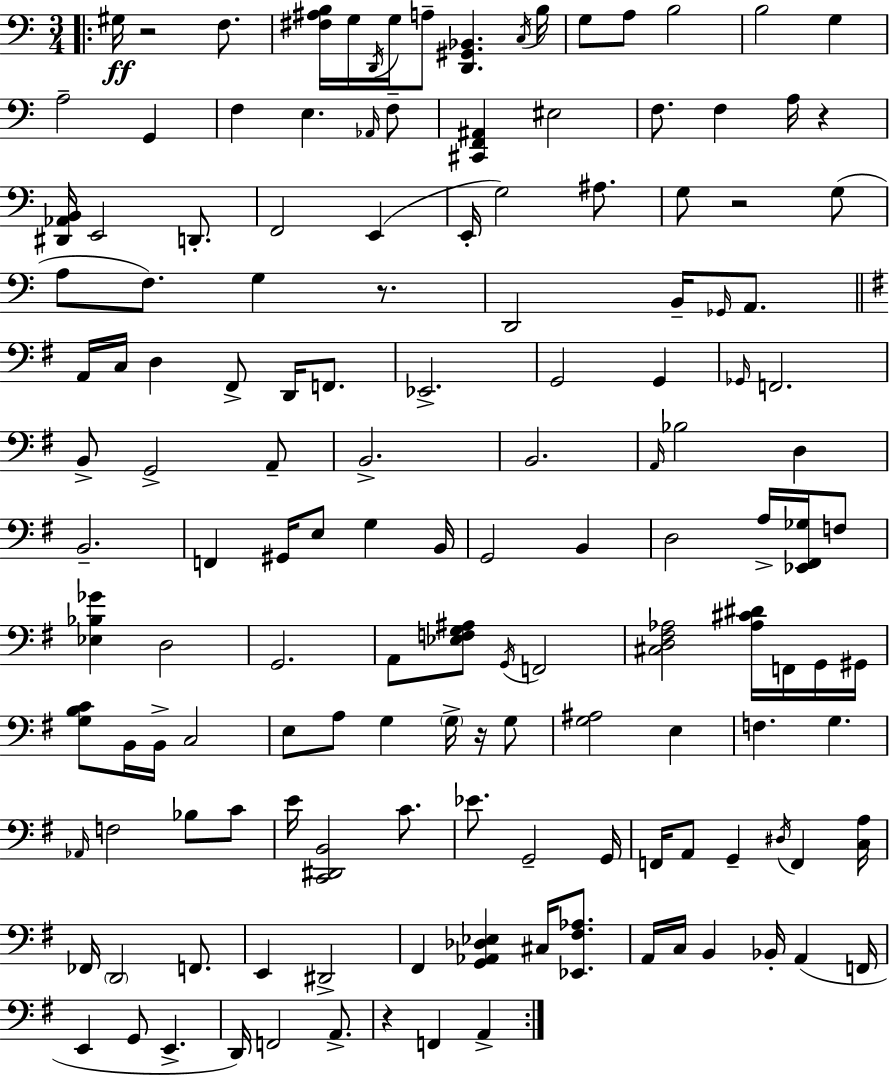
X:1
T:
M:3/4
L:1/8
K:Am clef=bass
|: !ff!^G,/2 z4 F,3/2 | [^F,^A,B,]/2 G,/2 {/D,,/2} G,/2 !tenuto!=A, [D,,^G,,_B,,]3 {/C,/2} =B,/2 | G, A, B,4 | B,4 G,2 |
!tenuto!A,4 G,,2 | F,2 E,3 {_A,,/2} !tenuto!F, | [^C,,F,,^A,,]2 ^E,4 | F,3/2 F,2 A,/2 z2 |
[^D,,_A,,B,,]/2 E,,4 .=D,,3/2 | F,,4 (E,,2 | .E,,/2 G,4) ^A,3/2 | G, z4 (G, |
A, F,3/2) G,2 z3/2 | D,,4 !tenuto!B,,/2 {_G,,/2} A,,3/2 ||
K:G clef=bass
A,,/2 C,/2 D,2 !accent!F,, D,,/2 =F,,3/2 | !accent!_E,,6 | G,,4 G,,2 | {_G,,/2} =F,,6 |
!accent!B,, !accent!G,,4 !tenuto!A,, | !accent!B,,6 | B,,6 | {A,,/2} _B,4 D,2 |
!tenuto!B,,6 | =F,,2 ^G,,/2 E, =G,2 B,,/2 | G,,4 B,,2 | D,4 !accent!A,/2 [_E,,F,,_G,]/2 =F, |
[_E,_B,_G]2 D,4 | G,,6 | A,, [_E,=F,G,^A,] {/G,,/2} =F,,4 | [^C,D,F,_A,]4 [_A,^C^D]/2 =F,,/2 G,,/2 ^G,,/2 |
[G,B,C] B,,/2 !accent!B,,/2 C,4 | E, A, G,2 !accent!G,/2 z/2 G, | [G,^A,]4 E,2 | =F,3 G,3 |
{_A,,/2} =F,4 _B, C | E/2 [C,,^D,,B,,]4 C3/2 | _E3/2 !tenuto!G,,4 G,,/2 | =F,,/2 A,, !tenuto!G,,2 {/^D,/2} =F,,2 [C,A,]/2 |
_F,,/2 D,,4 =F,,3/2 | E,,2 !accent!^D,,4 | F,,2 [G,,_A,,_D,_E,]2 ^C,/2 [_E,,F,_A,]3/2 | A,,/2 C,/2 B,,2 ._B,,/2 (A,,2 =F,,/2 |
E,,2 G,, !accent!E,,3 | D,,/2) =F,,4 !accent!A,,3/2 | z2 =F,,2 !accent!A,,2 :|